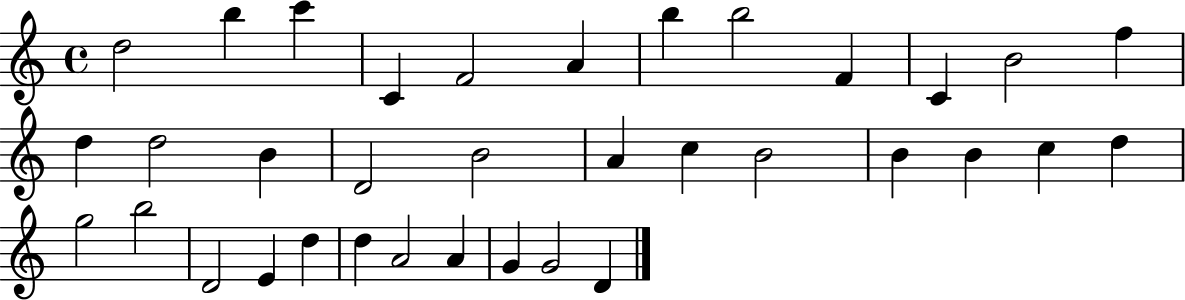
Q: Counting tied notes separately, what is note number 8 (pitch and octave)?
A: B5